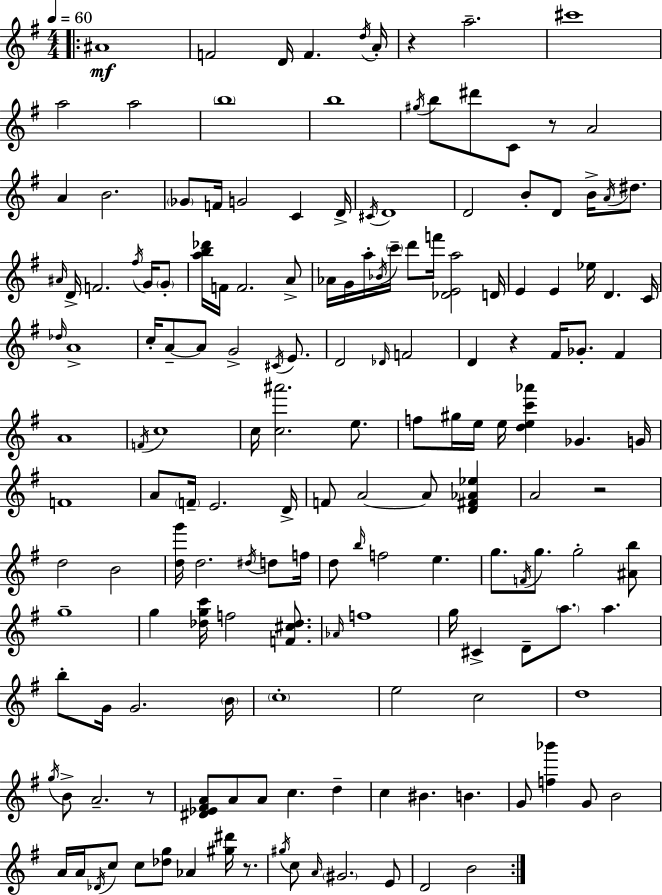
{
  \clef treble
  \numericTimeSignature
  \time 4/4
  \key e \minor
  \tempo 4 = 60
  \repeat volta 2 { \bar ".|:" ais'1\mf | f'2 d'16 f'4. \acciaccatura { d''16 } a'16-. | r4 a''2.-- | cis'''1 | \break a''2 a''2 | \parenthesize b''1 | b''1 | \acciaccatura { gis''16 } b''8 dis'''8 c'8 r8 a'2 | \break a'4 b'2. | \parenthesize ges'8 f'16 g'2 c'4 d'16-> | \acciaccatura { cis'16 } d'1 | d'2 b'8-. d'8 b'16-> \acciaccatura { a'16 } dis''8. | \break \grace { ais'16 } d'16-> f'2. \acciaccatura { fis''16 } g'16 \parenthesize g'8-. | <a'' b'' des'''>16 f'16 f'2. a'8-> | aes'16 g'16 a''16-. \acciaccatura { bes'16 } \parenthesize c'''16-- d'''8 f'''16 <des' e' a''>2 d'16 | e'4 e'4 ees''16 d'4. c'16 | \break \grace { des''16 } a'1-> | c''16-. a'8--~ a'8 g'2-> \acciaccatura { cis'16 } e'8. | d'2 \grace { des'16 } f'2 | d'4 r4 fis'16 ges'8.-. fis'4 | \break a'1 | \acciaccatura { f'16 } c''1 | c''16 <c'' ais'''>2. e''8. | f''8 gis''16 e''16 e''16 <d'' e'' c''' aes'''>4 ges'4. g'16 | \break f'1 | a'8 \parenthesize f'16-- e'2. d'16-> | f'8 a'2~ a'8 <d' fis' aes' ees''>4 | a'2 r2 | \break d''2 b'2 | <d'' g'''>16 d''2. \acciaccatura { dis''16 } d''8 f''16 | d''8 \grace { b''16 } f''2 e''4. | g''8. \acciaccatura { f'16 } g''8. g''2-. <ais' b''>8 | \break g''1-- | g''4 <des'' g'' c'''>16 f''2 <f' cis'' des''>8. | \grace { aes'16 } f''1 | g''16 cis'4-> d'8-- \parenthesize a''8. a''4. | \break b''8-. g'16 g'2. \parenthesize b'16 | \parenthesize c''1-. | e''2 c''2 | d''1 | \break \acciaccatura { g''16 } b'8-> a'2.-- r8 | <dis' ees' fis' a'>8 a'8 a'8 c''4. d''4-- | c''4 bis'4. b'4. | g'8 <f'' bes'''>4 g'8 b'2 | \break a'16 a'16 \acciaccatura { des'16 } c''8 c''8 <des'' g''>8 aes'4 <gis'' dis'''>16 r8. | \acciaccatura { gis''16 } c''8 \grace { a'16 } \parenthesize gis'2. e'8 | d'2 b'2 | }
}